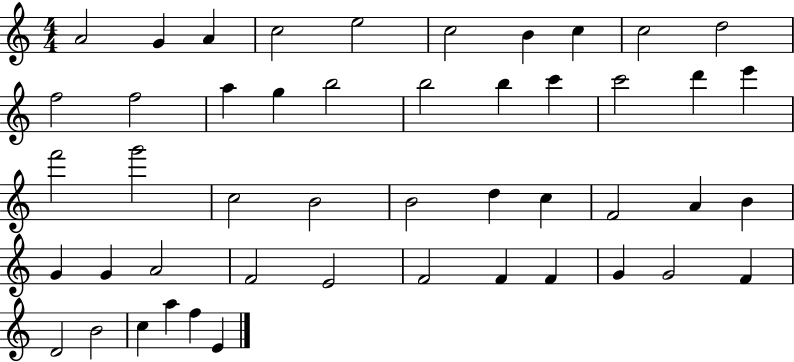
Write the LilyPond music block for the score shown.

{
  \clef treble
  \numericTimeSignature
  \time 4/4
  \key c \major
  a'2 g'4 a'4 | c''2 e''2 | c''2 b'4 c''4 | c''2 d''2 | \break f''2 f''2 | a''4 g''4 b''2 | b''2 b''4 c'''4 | c'''2 d'''4 e'''4 | \break f'''2 g'''2 | c''2 b'2 | b'2 d''4 c''4 | f'2 a'4 b'4 | \break g'4 g'4 a'2 | f'2 e'2 | f'2 f'4 f'4 | g'4 g'2 f'4 | \break d'2 b'2 | c''4 a''4 f''4 e'4 | \bar "|."
}